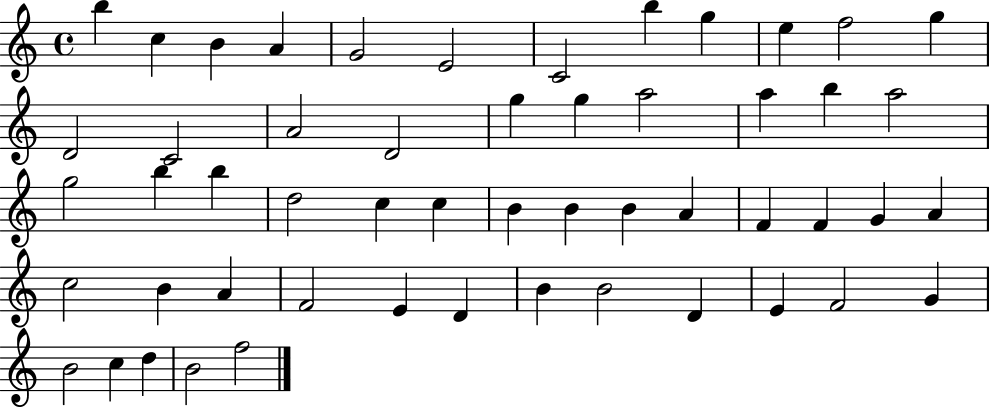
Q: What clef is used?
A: treble